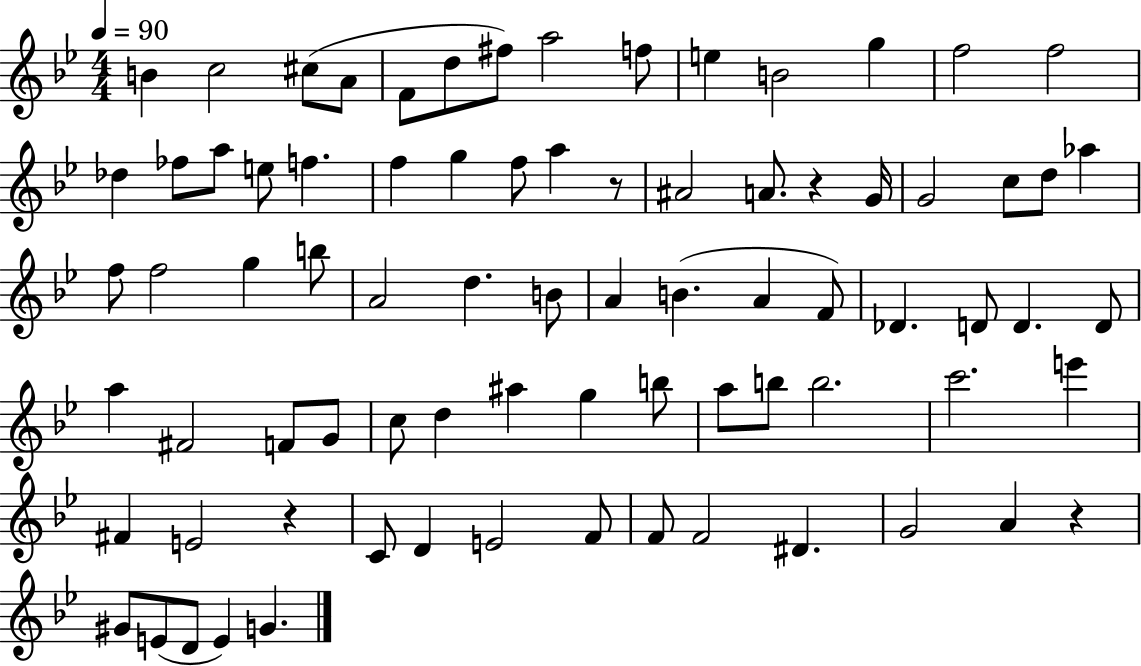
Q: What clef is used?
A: treble